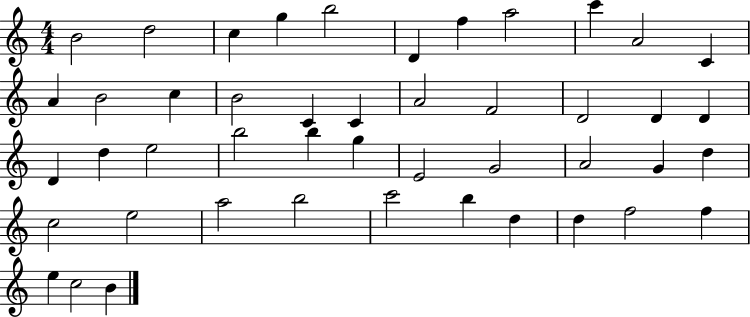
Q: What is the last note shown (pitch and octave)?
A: B4